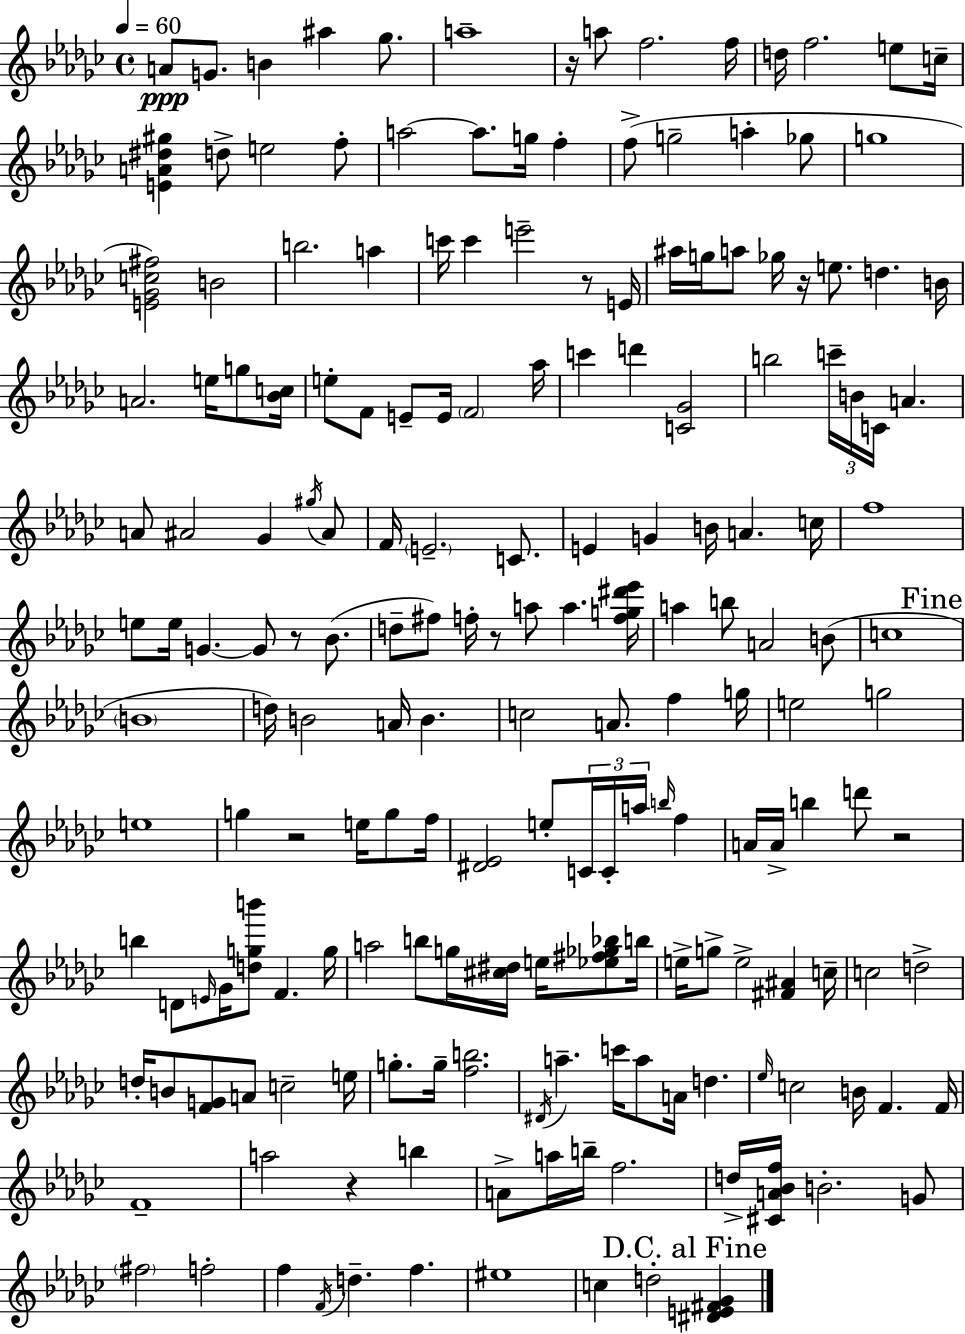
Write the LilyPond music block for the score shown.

{
  \clef treble
  \time 4/4
  \defaultTimeSignature
  \key ees \minor
  \tempo 4 = 60
  a'8\ppp g'8. b'4 ais''4 ges''8. | a''1-- | r16 a''8 f''2. f''16 | d''16 f''2. e''8 c''16-- | \break <e' a' dis'' gis''>4 d''8-> e''2 f''8-. | a''2~ a''8. g''16 f''4-. | f''8->( g''2-- a''4-. ges''8 | g''1 | \break <e' ges' c'' fis''>2) b'2 | b''2. a''4 | c'''16 c'''4 e'''2-- r8 e'16 | ais''16 g''16 a''8 ges''16 r16 e''8. d''4. b'16 | \break a'2. e''16 g''8 <bes' c''>16 | e''8-. f'8 e'8-- e'16 \parenthesize f'2 aes''16 | c'''4 d'''4 <c' ges'>2 | b''2 \tuplet 3/2 { c'''16-- b'16 c'16 } a'4. | \break a'8 ais'2 ges'4 \acciaccatura { gis''16 } ais'8 | f'16 \parenthesize e'2.-- c'8. | e'4 g'4 b'16 a'4. c''16 | f''1 | \break e''8 e''16 g'4.~ g'8 r8 bes'8.( | d''8-- fis''8) f''16-. r8 a''8 a''4. <f'' g'' dis''' ees'''>16 | a''4 b''8 a'2 b'8( | c''1 | \break \once \override Score.RehearsalMark.break-visibility = #begin-of-line-invisible \once \override Score.RehearsalMark.self-alignment-X = #RIGHT \mark "Fine" \parenthesize b'1 | d''16) b'2 a'16 b'4. | c''2 a'8. f''4 g''16 | e''2 g''2 | \break e''1 | g''4 r2 e''16 g''8 f''16 | <dis' ees'>2 e''8-. \tuplet 3/2 { c'16 c'16-. a''16 } \grace { b''16 } f''4 | a'16 a'16-> b''4 d'''8 r2 | \break b''4 d'8 \grace { e'16 } ges'16 <d'' g'' b'''>8 f'4. g''16 | a''2 b''8 g''16 <cis'' dis''>16 e''16 <ees'' fis'' ges'' bes''>8 b''16 | e''16-> g''8-> e''2-> <fis' ais'>4 c''16-- | c''2 d''2-> | \break d''16-. b'8 <f' g'>8 a'8 c''2-- e''16 | g''8.-. g''16-- <f'' b''>2. | \acciaccatura { dis'16 } a''4.-- c'''16 a''8 a'16 d''4. | \grace { ees''16 } c''2 b'16 f'4. f'16 | \break f'1-- | a''2 r4 b''4 | a'8-> a''16 b''16-- f''2. | d''16-> <cis' a' bes' f''>16 b'2.-. g'8 | \break \parenthesize fis''2 f''2-. | f''4 \acciaccatura { f'16 } d''4.-- f''4. | eis''1 | c''4 d''2-. <dis' e' fis' ges'>4 | \break \once \override Score.RehearsalMark.break-visibility = #begin-of-line-invisible \once \override Score.RehearsalMark.self-alignment-X = #RIGHT \mark "D.C. al Fine" \bar "|."
}